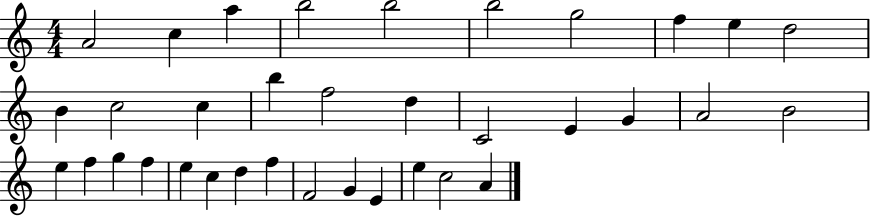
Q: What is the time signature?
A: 4/4